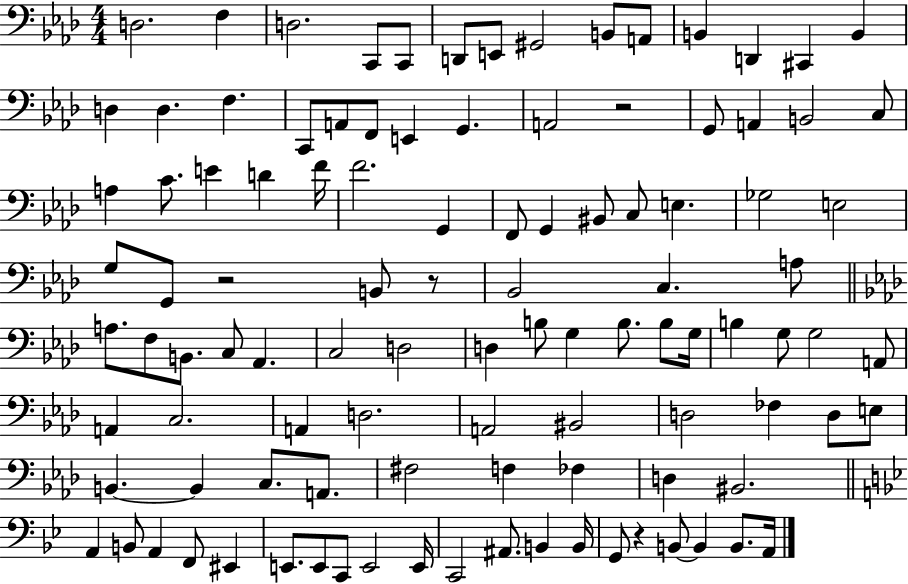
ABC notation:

X:1
T:
M:4/4
L:1/8
K:Ab clef=bass
=D,6 F,2 | =D,6 C,, C,, | =D,, =E,, ^G,,4 =B,, =A,, | =B,,2 =D,,2 ^C,,2 =B,,2 |
=D,2 =D,3 F,3 | C,, =A,, F,, =E,,2 G,,3 | =A,,4 z4 | G,, =A,,2 =B,,4 C, |
=A,2 C3/2 =E2 =D2 F/2 | F6 G,,2 | F,, G,,2 ^B,, C, =E,3 | _G,4 =E,4 |
G, G,, z4 =B,, z | B,,4 C,3 =A, ||
K:Ab clef=bass
=A,3/2 F, =B,,3/2 C, _A,,3 | C,4 =D,4 | =D,2 =B, G,2 =B,3/2 =B, G,/2 | =B,2 G, G,4 =A,, |
=A,,2 C,6 | =A,,2 =D,6 | =A,,4 ^B,,4 | =D,4 _F,2 =D, =E, |
=B,,3- =B,,2 C,3/2 =A,,3/2 | ^F,4 =F,2 _F,2 | =D,2 ^B,,6 ||
K:Bb clef=bass
A,,2 =B,, A,,2 F,, ^E,,2 | =E,,3/2 =E,, C,, =E,,4 =E,,/2 | C,,4 ^A,,3/2 =B,,2 =B,,/2 | G,, z2 =B,,- =B,,2 =B,,3/2 A,,/2 |]